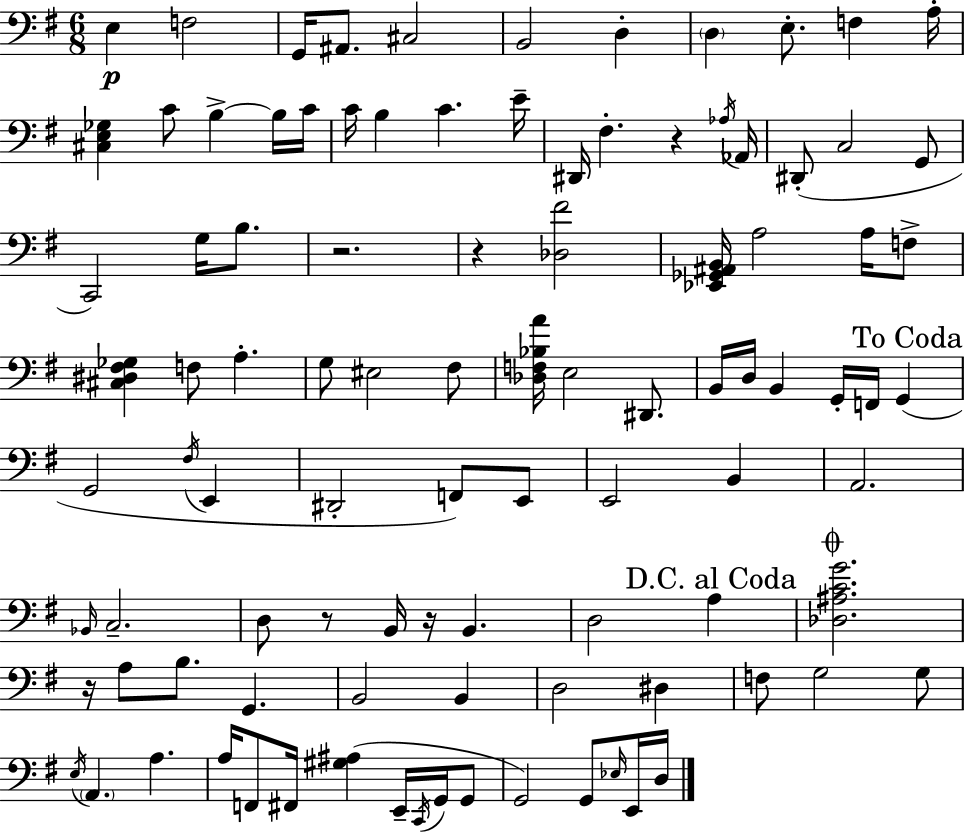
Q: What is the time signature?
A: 6/8